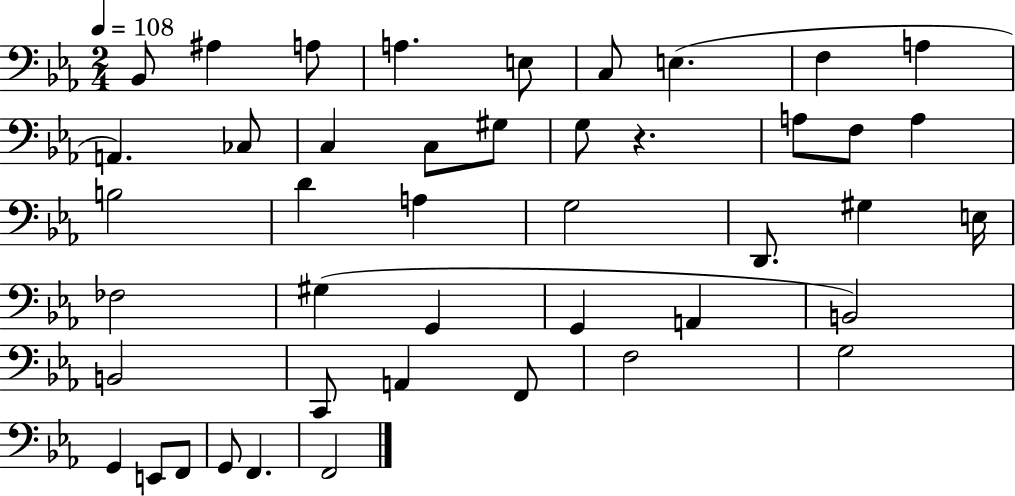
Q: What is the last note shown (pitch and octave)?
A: F2